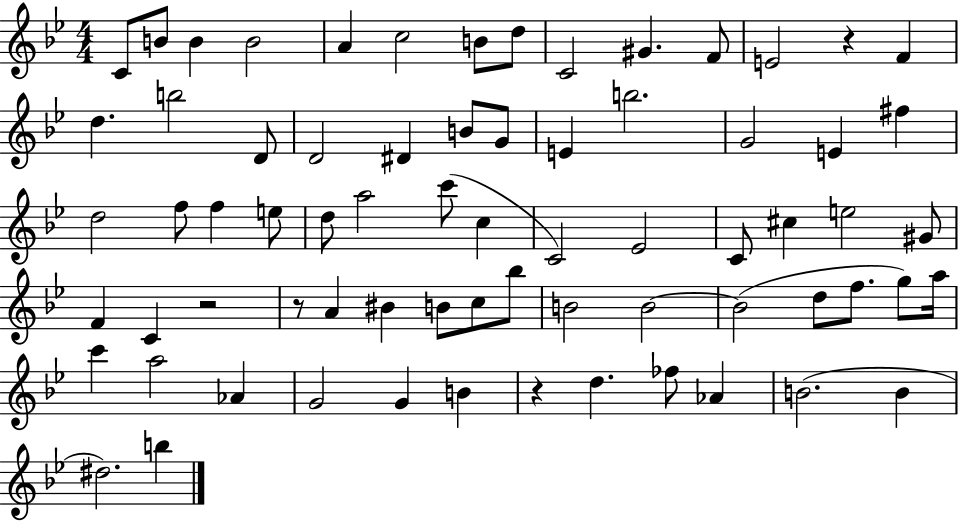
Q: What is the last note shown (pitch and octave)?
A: B5